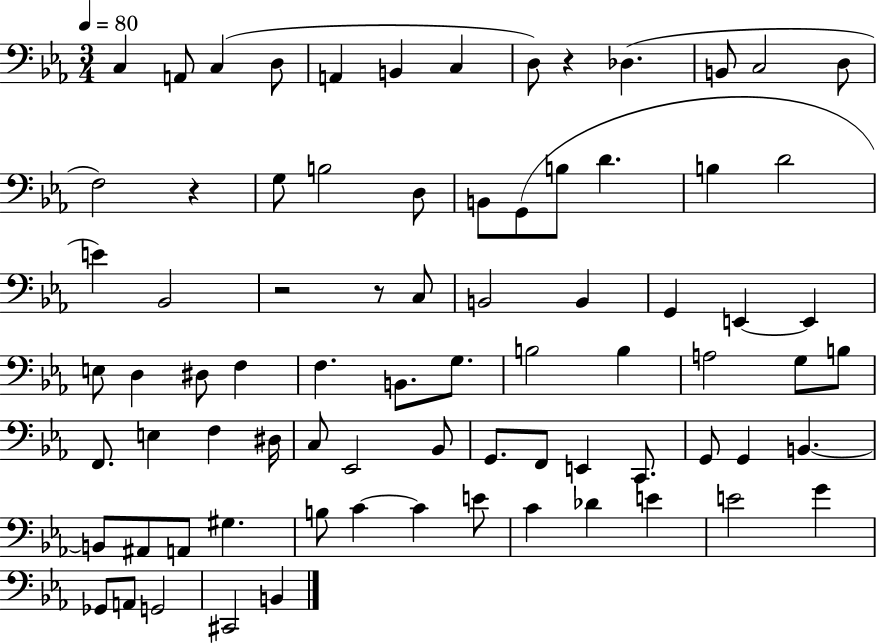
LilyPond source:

{
  \clef bass
  \numericTimeSignature
  \time 3/4
  \key ees \major
  \tempo 4 = 80
  c4 a,8 c4( d8 | a,4 b,4 c4 | d8) r4 des4.( | b,8 c2 d8 | \break f2) r4 | g8 b2 d8 | b,8 g,8( b8 d'4. | b4 d'2 | \break e'4) bes,2 | r2 r8 c8 | b,2 b,4 | g,4 e,4~ e,4 | \break e8 d4 dis8 f4 | f4. b,8. g8. | b2 b4 | a2 g8 b8 | \break f,8. e4 f4 dis16 | c8 ees,2 bes,8 | g,8. f,8 e,4 c,8. | g,8 g,4 b,4.~ | \break b,8 ais,8 a,8 gis4. | b8 c'4~ c'4 e'8 | c'4 des'4 e'4 | e'2 g'4 | \break ges,8 a,8 g,2 | cis,2 b,4 | \bar "|."
}